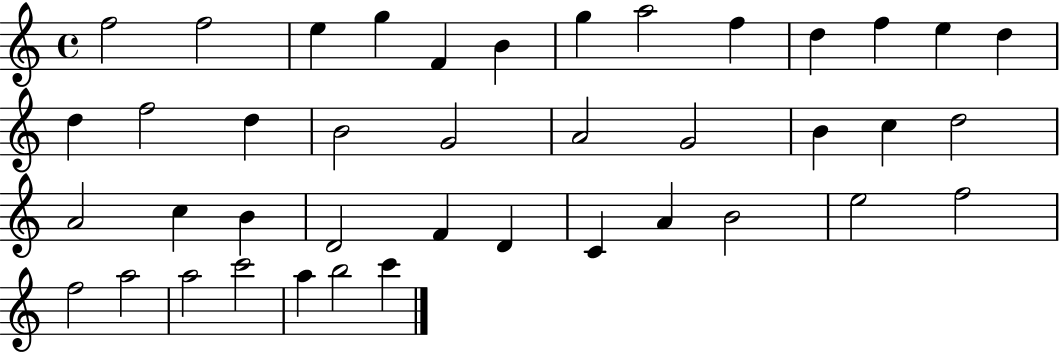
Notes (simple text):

F5/h F5/h E5/q G5/q F4/q B4/q G5/q A5/h F5/q D5/q F5/q E5/q D5/q D5/q F5/h D5/q B4/h G4/h A4/h G4/h B4/q C5/q D5/h A4/h C5/q B4/q D4/h F4/q D4/q C4/q A4/q B4/h E5/h F5/h F5/h A5/h A5/h C6/h A5/q B5/h C6/q